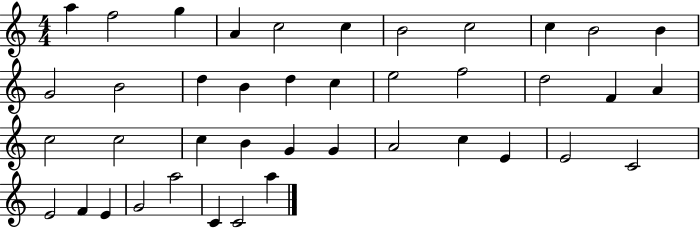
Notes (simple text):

A5/q F5/h G5/q A4/q C5/h C5/q B4/h C5/h C5/q B4/h B4/q G4/h B4/h D5/q B4/q D5/q C5/q E5/h F5/h D5/h F4/q A4/q C5/h C5/h C5/q B4/q G4/q G4/q A4/h C5/q E4/q E4/h C4/h E4/h F4/q E4/q G4/h A5/h C4/q C4/h A5/q